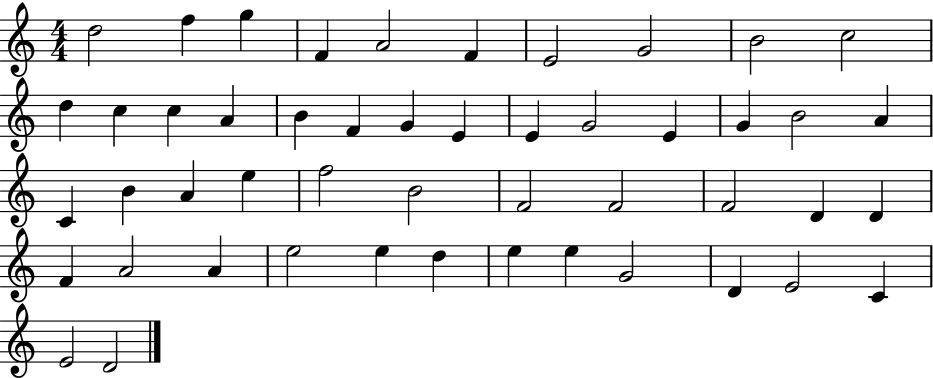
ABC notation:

X:1
T:
M:4/4
L:1/8
K:C
d4 f2 g2 | F2 A4 F2 | E4 G4 | B4 c4 |
d2 c2 c2 A2 | B2 F2 G2 E2 | E2 G4 E2 | G2 B4 A2 |
C2 B2 A2 e2 | f4 B4 | F4 F4 | F4 D2 D2 |
F2 A4 A2 | e4 e2 d2 | e2 e2 G4 | D2 E4 C2 |
E4 D4 |]